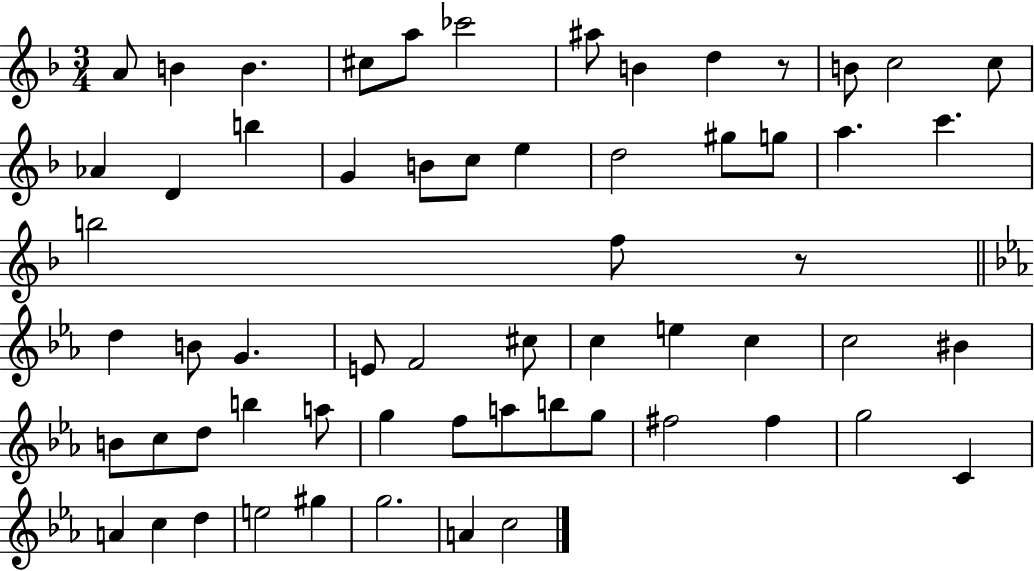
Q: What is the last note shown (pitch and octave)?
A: C5